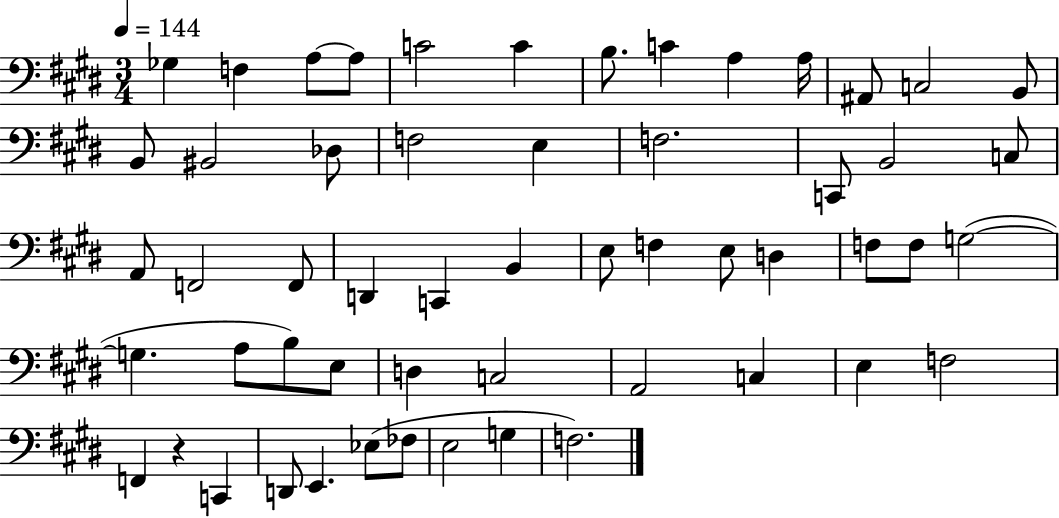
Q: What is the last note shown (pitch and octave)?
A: F3